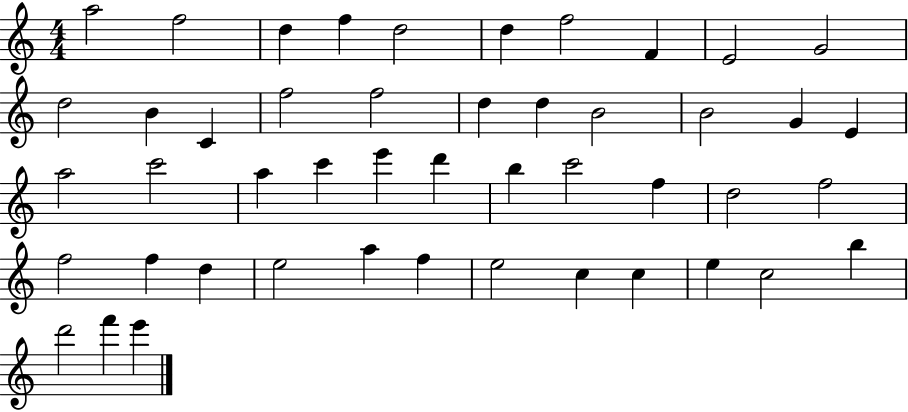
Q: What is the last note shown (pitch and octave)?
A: E6